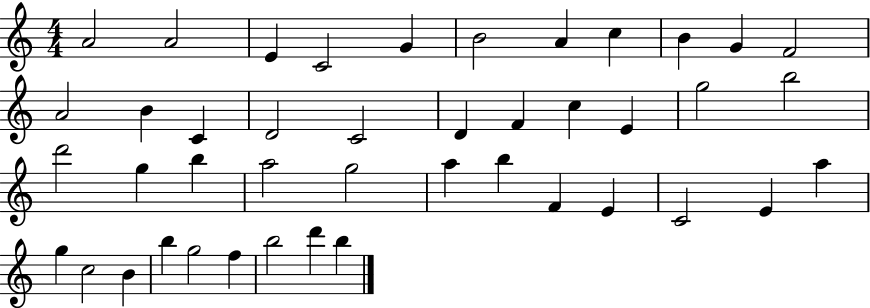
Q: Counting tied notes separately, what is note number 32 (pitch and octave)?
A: C4